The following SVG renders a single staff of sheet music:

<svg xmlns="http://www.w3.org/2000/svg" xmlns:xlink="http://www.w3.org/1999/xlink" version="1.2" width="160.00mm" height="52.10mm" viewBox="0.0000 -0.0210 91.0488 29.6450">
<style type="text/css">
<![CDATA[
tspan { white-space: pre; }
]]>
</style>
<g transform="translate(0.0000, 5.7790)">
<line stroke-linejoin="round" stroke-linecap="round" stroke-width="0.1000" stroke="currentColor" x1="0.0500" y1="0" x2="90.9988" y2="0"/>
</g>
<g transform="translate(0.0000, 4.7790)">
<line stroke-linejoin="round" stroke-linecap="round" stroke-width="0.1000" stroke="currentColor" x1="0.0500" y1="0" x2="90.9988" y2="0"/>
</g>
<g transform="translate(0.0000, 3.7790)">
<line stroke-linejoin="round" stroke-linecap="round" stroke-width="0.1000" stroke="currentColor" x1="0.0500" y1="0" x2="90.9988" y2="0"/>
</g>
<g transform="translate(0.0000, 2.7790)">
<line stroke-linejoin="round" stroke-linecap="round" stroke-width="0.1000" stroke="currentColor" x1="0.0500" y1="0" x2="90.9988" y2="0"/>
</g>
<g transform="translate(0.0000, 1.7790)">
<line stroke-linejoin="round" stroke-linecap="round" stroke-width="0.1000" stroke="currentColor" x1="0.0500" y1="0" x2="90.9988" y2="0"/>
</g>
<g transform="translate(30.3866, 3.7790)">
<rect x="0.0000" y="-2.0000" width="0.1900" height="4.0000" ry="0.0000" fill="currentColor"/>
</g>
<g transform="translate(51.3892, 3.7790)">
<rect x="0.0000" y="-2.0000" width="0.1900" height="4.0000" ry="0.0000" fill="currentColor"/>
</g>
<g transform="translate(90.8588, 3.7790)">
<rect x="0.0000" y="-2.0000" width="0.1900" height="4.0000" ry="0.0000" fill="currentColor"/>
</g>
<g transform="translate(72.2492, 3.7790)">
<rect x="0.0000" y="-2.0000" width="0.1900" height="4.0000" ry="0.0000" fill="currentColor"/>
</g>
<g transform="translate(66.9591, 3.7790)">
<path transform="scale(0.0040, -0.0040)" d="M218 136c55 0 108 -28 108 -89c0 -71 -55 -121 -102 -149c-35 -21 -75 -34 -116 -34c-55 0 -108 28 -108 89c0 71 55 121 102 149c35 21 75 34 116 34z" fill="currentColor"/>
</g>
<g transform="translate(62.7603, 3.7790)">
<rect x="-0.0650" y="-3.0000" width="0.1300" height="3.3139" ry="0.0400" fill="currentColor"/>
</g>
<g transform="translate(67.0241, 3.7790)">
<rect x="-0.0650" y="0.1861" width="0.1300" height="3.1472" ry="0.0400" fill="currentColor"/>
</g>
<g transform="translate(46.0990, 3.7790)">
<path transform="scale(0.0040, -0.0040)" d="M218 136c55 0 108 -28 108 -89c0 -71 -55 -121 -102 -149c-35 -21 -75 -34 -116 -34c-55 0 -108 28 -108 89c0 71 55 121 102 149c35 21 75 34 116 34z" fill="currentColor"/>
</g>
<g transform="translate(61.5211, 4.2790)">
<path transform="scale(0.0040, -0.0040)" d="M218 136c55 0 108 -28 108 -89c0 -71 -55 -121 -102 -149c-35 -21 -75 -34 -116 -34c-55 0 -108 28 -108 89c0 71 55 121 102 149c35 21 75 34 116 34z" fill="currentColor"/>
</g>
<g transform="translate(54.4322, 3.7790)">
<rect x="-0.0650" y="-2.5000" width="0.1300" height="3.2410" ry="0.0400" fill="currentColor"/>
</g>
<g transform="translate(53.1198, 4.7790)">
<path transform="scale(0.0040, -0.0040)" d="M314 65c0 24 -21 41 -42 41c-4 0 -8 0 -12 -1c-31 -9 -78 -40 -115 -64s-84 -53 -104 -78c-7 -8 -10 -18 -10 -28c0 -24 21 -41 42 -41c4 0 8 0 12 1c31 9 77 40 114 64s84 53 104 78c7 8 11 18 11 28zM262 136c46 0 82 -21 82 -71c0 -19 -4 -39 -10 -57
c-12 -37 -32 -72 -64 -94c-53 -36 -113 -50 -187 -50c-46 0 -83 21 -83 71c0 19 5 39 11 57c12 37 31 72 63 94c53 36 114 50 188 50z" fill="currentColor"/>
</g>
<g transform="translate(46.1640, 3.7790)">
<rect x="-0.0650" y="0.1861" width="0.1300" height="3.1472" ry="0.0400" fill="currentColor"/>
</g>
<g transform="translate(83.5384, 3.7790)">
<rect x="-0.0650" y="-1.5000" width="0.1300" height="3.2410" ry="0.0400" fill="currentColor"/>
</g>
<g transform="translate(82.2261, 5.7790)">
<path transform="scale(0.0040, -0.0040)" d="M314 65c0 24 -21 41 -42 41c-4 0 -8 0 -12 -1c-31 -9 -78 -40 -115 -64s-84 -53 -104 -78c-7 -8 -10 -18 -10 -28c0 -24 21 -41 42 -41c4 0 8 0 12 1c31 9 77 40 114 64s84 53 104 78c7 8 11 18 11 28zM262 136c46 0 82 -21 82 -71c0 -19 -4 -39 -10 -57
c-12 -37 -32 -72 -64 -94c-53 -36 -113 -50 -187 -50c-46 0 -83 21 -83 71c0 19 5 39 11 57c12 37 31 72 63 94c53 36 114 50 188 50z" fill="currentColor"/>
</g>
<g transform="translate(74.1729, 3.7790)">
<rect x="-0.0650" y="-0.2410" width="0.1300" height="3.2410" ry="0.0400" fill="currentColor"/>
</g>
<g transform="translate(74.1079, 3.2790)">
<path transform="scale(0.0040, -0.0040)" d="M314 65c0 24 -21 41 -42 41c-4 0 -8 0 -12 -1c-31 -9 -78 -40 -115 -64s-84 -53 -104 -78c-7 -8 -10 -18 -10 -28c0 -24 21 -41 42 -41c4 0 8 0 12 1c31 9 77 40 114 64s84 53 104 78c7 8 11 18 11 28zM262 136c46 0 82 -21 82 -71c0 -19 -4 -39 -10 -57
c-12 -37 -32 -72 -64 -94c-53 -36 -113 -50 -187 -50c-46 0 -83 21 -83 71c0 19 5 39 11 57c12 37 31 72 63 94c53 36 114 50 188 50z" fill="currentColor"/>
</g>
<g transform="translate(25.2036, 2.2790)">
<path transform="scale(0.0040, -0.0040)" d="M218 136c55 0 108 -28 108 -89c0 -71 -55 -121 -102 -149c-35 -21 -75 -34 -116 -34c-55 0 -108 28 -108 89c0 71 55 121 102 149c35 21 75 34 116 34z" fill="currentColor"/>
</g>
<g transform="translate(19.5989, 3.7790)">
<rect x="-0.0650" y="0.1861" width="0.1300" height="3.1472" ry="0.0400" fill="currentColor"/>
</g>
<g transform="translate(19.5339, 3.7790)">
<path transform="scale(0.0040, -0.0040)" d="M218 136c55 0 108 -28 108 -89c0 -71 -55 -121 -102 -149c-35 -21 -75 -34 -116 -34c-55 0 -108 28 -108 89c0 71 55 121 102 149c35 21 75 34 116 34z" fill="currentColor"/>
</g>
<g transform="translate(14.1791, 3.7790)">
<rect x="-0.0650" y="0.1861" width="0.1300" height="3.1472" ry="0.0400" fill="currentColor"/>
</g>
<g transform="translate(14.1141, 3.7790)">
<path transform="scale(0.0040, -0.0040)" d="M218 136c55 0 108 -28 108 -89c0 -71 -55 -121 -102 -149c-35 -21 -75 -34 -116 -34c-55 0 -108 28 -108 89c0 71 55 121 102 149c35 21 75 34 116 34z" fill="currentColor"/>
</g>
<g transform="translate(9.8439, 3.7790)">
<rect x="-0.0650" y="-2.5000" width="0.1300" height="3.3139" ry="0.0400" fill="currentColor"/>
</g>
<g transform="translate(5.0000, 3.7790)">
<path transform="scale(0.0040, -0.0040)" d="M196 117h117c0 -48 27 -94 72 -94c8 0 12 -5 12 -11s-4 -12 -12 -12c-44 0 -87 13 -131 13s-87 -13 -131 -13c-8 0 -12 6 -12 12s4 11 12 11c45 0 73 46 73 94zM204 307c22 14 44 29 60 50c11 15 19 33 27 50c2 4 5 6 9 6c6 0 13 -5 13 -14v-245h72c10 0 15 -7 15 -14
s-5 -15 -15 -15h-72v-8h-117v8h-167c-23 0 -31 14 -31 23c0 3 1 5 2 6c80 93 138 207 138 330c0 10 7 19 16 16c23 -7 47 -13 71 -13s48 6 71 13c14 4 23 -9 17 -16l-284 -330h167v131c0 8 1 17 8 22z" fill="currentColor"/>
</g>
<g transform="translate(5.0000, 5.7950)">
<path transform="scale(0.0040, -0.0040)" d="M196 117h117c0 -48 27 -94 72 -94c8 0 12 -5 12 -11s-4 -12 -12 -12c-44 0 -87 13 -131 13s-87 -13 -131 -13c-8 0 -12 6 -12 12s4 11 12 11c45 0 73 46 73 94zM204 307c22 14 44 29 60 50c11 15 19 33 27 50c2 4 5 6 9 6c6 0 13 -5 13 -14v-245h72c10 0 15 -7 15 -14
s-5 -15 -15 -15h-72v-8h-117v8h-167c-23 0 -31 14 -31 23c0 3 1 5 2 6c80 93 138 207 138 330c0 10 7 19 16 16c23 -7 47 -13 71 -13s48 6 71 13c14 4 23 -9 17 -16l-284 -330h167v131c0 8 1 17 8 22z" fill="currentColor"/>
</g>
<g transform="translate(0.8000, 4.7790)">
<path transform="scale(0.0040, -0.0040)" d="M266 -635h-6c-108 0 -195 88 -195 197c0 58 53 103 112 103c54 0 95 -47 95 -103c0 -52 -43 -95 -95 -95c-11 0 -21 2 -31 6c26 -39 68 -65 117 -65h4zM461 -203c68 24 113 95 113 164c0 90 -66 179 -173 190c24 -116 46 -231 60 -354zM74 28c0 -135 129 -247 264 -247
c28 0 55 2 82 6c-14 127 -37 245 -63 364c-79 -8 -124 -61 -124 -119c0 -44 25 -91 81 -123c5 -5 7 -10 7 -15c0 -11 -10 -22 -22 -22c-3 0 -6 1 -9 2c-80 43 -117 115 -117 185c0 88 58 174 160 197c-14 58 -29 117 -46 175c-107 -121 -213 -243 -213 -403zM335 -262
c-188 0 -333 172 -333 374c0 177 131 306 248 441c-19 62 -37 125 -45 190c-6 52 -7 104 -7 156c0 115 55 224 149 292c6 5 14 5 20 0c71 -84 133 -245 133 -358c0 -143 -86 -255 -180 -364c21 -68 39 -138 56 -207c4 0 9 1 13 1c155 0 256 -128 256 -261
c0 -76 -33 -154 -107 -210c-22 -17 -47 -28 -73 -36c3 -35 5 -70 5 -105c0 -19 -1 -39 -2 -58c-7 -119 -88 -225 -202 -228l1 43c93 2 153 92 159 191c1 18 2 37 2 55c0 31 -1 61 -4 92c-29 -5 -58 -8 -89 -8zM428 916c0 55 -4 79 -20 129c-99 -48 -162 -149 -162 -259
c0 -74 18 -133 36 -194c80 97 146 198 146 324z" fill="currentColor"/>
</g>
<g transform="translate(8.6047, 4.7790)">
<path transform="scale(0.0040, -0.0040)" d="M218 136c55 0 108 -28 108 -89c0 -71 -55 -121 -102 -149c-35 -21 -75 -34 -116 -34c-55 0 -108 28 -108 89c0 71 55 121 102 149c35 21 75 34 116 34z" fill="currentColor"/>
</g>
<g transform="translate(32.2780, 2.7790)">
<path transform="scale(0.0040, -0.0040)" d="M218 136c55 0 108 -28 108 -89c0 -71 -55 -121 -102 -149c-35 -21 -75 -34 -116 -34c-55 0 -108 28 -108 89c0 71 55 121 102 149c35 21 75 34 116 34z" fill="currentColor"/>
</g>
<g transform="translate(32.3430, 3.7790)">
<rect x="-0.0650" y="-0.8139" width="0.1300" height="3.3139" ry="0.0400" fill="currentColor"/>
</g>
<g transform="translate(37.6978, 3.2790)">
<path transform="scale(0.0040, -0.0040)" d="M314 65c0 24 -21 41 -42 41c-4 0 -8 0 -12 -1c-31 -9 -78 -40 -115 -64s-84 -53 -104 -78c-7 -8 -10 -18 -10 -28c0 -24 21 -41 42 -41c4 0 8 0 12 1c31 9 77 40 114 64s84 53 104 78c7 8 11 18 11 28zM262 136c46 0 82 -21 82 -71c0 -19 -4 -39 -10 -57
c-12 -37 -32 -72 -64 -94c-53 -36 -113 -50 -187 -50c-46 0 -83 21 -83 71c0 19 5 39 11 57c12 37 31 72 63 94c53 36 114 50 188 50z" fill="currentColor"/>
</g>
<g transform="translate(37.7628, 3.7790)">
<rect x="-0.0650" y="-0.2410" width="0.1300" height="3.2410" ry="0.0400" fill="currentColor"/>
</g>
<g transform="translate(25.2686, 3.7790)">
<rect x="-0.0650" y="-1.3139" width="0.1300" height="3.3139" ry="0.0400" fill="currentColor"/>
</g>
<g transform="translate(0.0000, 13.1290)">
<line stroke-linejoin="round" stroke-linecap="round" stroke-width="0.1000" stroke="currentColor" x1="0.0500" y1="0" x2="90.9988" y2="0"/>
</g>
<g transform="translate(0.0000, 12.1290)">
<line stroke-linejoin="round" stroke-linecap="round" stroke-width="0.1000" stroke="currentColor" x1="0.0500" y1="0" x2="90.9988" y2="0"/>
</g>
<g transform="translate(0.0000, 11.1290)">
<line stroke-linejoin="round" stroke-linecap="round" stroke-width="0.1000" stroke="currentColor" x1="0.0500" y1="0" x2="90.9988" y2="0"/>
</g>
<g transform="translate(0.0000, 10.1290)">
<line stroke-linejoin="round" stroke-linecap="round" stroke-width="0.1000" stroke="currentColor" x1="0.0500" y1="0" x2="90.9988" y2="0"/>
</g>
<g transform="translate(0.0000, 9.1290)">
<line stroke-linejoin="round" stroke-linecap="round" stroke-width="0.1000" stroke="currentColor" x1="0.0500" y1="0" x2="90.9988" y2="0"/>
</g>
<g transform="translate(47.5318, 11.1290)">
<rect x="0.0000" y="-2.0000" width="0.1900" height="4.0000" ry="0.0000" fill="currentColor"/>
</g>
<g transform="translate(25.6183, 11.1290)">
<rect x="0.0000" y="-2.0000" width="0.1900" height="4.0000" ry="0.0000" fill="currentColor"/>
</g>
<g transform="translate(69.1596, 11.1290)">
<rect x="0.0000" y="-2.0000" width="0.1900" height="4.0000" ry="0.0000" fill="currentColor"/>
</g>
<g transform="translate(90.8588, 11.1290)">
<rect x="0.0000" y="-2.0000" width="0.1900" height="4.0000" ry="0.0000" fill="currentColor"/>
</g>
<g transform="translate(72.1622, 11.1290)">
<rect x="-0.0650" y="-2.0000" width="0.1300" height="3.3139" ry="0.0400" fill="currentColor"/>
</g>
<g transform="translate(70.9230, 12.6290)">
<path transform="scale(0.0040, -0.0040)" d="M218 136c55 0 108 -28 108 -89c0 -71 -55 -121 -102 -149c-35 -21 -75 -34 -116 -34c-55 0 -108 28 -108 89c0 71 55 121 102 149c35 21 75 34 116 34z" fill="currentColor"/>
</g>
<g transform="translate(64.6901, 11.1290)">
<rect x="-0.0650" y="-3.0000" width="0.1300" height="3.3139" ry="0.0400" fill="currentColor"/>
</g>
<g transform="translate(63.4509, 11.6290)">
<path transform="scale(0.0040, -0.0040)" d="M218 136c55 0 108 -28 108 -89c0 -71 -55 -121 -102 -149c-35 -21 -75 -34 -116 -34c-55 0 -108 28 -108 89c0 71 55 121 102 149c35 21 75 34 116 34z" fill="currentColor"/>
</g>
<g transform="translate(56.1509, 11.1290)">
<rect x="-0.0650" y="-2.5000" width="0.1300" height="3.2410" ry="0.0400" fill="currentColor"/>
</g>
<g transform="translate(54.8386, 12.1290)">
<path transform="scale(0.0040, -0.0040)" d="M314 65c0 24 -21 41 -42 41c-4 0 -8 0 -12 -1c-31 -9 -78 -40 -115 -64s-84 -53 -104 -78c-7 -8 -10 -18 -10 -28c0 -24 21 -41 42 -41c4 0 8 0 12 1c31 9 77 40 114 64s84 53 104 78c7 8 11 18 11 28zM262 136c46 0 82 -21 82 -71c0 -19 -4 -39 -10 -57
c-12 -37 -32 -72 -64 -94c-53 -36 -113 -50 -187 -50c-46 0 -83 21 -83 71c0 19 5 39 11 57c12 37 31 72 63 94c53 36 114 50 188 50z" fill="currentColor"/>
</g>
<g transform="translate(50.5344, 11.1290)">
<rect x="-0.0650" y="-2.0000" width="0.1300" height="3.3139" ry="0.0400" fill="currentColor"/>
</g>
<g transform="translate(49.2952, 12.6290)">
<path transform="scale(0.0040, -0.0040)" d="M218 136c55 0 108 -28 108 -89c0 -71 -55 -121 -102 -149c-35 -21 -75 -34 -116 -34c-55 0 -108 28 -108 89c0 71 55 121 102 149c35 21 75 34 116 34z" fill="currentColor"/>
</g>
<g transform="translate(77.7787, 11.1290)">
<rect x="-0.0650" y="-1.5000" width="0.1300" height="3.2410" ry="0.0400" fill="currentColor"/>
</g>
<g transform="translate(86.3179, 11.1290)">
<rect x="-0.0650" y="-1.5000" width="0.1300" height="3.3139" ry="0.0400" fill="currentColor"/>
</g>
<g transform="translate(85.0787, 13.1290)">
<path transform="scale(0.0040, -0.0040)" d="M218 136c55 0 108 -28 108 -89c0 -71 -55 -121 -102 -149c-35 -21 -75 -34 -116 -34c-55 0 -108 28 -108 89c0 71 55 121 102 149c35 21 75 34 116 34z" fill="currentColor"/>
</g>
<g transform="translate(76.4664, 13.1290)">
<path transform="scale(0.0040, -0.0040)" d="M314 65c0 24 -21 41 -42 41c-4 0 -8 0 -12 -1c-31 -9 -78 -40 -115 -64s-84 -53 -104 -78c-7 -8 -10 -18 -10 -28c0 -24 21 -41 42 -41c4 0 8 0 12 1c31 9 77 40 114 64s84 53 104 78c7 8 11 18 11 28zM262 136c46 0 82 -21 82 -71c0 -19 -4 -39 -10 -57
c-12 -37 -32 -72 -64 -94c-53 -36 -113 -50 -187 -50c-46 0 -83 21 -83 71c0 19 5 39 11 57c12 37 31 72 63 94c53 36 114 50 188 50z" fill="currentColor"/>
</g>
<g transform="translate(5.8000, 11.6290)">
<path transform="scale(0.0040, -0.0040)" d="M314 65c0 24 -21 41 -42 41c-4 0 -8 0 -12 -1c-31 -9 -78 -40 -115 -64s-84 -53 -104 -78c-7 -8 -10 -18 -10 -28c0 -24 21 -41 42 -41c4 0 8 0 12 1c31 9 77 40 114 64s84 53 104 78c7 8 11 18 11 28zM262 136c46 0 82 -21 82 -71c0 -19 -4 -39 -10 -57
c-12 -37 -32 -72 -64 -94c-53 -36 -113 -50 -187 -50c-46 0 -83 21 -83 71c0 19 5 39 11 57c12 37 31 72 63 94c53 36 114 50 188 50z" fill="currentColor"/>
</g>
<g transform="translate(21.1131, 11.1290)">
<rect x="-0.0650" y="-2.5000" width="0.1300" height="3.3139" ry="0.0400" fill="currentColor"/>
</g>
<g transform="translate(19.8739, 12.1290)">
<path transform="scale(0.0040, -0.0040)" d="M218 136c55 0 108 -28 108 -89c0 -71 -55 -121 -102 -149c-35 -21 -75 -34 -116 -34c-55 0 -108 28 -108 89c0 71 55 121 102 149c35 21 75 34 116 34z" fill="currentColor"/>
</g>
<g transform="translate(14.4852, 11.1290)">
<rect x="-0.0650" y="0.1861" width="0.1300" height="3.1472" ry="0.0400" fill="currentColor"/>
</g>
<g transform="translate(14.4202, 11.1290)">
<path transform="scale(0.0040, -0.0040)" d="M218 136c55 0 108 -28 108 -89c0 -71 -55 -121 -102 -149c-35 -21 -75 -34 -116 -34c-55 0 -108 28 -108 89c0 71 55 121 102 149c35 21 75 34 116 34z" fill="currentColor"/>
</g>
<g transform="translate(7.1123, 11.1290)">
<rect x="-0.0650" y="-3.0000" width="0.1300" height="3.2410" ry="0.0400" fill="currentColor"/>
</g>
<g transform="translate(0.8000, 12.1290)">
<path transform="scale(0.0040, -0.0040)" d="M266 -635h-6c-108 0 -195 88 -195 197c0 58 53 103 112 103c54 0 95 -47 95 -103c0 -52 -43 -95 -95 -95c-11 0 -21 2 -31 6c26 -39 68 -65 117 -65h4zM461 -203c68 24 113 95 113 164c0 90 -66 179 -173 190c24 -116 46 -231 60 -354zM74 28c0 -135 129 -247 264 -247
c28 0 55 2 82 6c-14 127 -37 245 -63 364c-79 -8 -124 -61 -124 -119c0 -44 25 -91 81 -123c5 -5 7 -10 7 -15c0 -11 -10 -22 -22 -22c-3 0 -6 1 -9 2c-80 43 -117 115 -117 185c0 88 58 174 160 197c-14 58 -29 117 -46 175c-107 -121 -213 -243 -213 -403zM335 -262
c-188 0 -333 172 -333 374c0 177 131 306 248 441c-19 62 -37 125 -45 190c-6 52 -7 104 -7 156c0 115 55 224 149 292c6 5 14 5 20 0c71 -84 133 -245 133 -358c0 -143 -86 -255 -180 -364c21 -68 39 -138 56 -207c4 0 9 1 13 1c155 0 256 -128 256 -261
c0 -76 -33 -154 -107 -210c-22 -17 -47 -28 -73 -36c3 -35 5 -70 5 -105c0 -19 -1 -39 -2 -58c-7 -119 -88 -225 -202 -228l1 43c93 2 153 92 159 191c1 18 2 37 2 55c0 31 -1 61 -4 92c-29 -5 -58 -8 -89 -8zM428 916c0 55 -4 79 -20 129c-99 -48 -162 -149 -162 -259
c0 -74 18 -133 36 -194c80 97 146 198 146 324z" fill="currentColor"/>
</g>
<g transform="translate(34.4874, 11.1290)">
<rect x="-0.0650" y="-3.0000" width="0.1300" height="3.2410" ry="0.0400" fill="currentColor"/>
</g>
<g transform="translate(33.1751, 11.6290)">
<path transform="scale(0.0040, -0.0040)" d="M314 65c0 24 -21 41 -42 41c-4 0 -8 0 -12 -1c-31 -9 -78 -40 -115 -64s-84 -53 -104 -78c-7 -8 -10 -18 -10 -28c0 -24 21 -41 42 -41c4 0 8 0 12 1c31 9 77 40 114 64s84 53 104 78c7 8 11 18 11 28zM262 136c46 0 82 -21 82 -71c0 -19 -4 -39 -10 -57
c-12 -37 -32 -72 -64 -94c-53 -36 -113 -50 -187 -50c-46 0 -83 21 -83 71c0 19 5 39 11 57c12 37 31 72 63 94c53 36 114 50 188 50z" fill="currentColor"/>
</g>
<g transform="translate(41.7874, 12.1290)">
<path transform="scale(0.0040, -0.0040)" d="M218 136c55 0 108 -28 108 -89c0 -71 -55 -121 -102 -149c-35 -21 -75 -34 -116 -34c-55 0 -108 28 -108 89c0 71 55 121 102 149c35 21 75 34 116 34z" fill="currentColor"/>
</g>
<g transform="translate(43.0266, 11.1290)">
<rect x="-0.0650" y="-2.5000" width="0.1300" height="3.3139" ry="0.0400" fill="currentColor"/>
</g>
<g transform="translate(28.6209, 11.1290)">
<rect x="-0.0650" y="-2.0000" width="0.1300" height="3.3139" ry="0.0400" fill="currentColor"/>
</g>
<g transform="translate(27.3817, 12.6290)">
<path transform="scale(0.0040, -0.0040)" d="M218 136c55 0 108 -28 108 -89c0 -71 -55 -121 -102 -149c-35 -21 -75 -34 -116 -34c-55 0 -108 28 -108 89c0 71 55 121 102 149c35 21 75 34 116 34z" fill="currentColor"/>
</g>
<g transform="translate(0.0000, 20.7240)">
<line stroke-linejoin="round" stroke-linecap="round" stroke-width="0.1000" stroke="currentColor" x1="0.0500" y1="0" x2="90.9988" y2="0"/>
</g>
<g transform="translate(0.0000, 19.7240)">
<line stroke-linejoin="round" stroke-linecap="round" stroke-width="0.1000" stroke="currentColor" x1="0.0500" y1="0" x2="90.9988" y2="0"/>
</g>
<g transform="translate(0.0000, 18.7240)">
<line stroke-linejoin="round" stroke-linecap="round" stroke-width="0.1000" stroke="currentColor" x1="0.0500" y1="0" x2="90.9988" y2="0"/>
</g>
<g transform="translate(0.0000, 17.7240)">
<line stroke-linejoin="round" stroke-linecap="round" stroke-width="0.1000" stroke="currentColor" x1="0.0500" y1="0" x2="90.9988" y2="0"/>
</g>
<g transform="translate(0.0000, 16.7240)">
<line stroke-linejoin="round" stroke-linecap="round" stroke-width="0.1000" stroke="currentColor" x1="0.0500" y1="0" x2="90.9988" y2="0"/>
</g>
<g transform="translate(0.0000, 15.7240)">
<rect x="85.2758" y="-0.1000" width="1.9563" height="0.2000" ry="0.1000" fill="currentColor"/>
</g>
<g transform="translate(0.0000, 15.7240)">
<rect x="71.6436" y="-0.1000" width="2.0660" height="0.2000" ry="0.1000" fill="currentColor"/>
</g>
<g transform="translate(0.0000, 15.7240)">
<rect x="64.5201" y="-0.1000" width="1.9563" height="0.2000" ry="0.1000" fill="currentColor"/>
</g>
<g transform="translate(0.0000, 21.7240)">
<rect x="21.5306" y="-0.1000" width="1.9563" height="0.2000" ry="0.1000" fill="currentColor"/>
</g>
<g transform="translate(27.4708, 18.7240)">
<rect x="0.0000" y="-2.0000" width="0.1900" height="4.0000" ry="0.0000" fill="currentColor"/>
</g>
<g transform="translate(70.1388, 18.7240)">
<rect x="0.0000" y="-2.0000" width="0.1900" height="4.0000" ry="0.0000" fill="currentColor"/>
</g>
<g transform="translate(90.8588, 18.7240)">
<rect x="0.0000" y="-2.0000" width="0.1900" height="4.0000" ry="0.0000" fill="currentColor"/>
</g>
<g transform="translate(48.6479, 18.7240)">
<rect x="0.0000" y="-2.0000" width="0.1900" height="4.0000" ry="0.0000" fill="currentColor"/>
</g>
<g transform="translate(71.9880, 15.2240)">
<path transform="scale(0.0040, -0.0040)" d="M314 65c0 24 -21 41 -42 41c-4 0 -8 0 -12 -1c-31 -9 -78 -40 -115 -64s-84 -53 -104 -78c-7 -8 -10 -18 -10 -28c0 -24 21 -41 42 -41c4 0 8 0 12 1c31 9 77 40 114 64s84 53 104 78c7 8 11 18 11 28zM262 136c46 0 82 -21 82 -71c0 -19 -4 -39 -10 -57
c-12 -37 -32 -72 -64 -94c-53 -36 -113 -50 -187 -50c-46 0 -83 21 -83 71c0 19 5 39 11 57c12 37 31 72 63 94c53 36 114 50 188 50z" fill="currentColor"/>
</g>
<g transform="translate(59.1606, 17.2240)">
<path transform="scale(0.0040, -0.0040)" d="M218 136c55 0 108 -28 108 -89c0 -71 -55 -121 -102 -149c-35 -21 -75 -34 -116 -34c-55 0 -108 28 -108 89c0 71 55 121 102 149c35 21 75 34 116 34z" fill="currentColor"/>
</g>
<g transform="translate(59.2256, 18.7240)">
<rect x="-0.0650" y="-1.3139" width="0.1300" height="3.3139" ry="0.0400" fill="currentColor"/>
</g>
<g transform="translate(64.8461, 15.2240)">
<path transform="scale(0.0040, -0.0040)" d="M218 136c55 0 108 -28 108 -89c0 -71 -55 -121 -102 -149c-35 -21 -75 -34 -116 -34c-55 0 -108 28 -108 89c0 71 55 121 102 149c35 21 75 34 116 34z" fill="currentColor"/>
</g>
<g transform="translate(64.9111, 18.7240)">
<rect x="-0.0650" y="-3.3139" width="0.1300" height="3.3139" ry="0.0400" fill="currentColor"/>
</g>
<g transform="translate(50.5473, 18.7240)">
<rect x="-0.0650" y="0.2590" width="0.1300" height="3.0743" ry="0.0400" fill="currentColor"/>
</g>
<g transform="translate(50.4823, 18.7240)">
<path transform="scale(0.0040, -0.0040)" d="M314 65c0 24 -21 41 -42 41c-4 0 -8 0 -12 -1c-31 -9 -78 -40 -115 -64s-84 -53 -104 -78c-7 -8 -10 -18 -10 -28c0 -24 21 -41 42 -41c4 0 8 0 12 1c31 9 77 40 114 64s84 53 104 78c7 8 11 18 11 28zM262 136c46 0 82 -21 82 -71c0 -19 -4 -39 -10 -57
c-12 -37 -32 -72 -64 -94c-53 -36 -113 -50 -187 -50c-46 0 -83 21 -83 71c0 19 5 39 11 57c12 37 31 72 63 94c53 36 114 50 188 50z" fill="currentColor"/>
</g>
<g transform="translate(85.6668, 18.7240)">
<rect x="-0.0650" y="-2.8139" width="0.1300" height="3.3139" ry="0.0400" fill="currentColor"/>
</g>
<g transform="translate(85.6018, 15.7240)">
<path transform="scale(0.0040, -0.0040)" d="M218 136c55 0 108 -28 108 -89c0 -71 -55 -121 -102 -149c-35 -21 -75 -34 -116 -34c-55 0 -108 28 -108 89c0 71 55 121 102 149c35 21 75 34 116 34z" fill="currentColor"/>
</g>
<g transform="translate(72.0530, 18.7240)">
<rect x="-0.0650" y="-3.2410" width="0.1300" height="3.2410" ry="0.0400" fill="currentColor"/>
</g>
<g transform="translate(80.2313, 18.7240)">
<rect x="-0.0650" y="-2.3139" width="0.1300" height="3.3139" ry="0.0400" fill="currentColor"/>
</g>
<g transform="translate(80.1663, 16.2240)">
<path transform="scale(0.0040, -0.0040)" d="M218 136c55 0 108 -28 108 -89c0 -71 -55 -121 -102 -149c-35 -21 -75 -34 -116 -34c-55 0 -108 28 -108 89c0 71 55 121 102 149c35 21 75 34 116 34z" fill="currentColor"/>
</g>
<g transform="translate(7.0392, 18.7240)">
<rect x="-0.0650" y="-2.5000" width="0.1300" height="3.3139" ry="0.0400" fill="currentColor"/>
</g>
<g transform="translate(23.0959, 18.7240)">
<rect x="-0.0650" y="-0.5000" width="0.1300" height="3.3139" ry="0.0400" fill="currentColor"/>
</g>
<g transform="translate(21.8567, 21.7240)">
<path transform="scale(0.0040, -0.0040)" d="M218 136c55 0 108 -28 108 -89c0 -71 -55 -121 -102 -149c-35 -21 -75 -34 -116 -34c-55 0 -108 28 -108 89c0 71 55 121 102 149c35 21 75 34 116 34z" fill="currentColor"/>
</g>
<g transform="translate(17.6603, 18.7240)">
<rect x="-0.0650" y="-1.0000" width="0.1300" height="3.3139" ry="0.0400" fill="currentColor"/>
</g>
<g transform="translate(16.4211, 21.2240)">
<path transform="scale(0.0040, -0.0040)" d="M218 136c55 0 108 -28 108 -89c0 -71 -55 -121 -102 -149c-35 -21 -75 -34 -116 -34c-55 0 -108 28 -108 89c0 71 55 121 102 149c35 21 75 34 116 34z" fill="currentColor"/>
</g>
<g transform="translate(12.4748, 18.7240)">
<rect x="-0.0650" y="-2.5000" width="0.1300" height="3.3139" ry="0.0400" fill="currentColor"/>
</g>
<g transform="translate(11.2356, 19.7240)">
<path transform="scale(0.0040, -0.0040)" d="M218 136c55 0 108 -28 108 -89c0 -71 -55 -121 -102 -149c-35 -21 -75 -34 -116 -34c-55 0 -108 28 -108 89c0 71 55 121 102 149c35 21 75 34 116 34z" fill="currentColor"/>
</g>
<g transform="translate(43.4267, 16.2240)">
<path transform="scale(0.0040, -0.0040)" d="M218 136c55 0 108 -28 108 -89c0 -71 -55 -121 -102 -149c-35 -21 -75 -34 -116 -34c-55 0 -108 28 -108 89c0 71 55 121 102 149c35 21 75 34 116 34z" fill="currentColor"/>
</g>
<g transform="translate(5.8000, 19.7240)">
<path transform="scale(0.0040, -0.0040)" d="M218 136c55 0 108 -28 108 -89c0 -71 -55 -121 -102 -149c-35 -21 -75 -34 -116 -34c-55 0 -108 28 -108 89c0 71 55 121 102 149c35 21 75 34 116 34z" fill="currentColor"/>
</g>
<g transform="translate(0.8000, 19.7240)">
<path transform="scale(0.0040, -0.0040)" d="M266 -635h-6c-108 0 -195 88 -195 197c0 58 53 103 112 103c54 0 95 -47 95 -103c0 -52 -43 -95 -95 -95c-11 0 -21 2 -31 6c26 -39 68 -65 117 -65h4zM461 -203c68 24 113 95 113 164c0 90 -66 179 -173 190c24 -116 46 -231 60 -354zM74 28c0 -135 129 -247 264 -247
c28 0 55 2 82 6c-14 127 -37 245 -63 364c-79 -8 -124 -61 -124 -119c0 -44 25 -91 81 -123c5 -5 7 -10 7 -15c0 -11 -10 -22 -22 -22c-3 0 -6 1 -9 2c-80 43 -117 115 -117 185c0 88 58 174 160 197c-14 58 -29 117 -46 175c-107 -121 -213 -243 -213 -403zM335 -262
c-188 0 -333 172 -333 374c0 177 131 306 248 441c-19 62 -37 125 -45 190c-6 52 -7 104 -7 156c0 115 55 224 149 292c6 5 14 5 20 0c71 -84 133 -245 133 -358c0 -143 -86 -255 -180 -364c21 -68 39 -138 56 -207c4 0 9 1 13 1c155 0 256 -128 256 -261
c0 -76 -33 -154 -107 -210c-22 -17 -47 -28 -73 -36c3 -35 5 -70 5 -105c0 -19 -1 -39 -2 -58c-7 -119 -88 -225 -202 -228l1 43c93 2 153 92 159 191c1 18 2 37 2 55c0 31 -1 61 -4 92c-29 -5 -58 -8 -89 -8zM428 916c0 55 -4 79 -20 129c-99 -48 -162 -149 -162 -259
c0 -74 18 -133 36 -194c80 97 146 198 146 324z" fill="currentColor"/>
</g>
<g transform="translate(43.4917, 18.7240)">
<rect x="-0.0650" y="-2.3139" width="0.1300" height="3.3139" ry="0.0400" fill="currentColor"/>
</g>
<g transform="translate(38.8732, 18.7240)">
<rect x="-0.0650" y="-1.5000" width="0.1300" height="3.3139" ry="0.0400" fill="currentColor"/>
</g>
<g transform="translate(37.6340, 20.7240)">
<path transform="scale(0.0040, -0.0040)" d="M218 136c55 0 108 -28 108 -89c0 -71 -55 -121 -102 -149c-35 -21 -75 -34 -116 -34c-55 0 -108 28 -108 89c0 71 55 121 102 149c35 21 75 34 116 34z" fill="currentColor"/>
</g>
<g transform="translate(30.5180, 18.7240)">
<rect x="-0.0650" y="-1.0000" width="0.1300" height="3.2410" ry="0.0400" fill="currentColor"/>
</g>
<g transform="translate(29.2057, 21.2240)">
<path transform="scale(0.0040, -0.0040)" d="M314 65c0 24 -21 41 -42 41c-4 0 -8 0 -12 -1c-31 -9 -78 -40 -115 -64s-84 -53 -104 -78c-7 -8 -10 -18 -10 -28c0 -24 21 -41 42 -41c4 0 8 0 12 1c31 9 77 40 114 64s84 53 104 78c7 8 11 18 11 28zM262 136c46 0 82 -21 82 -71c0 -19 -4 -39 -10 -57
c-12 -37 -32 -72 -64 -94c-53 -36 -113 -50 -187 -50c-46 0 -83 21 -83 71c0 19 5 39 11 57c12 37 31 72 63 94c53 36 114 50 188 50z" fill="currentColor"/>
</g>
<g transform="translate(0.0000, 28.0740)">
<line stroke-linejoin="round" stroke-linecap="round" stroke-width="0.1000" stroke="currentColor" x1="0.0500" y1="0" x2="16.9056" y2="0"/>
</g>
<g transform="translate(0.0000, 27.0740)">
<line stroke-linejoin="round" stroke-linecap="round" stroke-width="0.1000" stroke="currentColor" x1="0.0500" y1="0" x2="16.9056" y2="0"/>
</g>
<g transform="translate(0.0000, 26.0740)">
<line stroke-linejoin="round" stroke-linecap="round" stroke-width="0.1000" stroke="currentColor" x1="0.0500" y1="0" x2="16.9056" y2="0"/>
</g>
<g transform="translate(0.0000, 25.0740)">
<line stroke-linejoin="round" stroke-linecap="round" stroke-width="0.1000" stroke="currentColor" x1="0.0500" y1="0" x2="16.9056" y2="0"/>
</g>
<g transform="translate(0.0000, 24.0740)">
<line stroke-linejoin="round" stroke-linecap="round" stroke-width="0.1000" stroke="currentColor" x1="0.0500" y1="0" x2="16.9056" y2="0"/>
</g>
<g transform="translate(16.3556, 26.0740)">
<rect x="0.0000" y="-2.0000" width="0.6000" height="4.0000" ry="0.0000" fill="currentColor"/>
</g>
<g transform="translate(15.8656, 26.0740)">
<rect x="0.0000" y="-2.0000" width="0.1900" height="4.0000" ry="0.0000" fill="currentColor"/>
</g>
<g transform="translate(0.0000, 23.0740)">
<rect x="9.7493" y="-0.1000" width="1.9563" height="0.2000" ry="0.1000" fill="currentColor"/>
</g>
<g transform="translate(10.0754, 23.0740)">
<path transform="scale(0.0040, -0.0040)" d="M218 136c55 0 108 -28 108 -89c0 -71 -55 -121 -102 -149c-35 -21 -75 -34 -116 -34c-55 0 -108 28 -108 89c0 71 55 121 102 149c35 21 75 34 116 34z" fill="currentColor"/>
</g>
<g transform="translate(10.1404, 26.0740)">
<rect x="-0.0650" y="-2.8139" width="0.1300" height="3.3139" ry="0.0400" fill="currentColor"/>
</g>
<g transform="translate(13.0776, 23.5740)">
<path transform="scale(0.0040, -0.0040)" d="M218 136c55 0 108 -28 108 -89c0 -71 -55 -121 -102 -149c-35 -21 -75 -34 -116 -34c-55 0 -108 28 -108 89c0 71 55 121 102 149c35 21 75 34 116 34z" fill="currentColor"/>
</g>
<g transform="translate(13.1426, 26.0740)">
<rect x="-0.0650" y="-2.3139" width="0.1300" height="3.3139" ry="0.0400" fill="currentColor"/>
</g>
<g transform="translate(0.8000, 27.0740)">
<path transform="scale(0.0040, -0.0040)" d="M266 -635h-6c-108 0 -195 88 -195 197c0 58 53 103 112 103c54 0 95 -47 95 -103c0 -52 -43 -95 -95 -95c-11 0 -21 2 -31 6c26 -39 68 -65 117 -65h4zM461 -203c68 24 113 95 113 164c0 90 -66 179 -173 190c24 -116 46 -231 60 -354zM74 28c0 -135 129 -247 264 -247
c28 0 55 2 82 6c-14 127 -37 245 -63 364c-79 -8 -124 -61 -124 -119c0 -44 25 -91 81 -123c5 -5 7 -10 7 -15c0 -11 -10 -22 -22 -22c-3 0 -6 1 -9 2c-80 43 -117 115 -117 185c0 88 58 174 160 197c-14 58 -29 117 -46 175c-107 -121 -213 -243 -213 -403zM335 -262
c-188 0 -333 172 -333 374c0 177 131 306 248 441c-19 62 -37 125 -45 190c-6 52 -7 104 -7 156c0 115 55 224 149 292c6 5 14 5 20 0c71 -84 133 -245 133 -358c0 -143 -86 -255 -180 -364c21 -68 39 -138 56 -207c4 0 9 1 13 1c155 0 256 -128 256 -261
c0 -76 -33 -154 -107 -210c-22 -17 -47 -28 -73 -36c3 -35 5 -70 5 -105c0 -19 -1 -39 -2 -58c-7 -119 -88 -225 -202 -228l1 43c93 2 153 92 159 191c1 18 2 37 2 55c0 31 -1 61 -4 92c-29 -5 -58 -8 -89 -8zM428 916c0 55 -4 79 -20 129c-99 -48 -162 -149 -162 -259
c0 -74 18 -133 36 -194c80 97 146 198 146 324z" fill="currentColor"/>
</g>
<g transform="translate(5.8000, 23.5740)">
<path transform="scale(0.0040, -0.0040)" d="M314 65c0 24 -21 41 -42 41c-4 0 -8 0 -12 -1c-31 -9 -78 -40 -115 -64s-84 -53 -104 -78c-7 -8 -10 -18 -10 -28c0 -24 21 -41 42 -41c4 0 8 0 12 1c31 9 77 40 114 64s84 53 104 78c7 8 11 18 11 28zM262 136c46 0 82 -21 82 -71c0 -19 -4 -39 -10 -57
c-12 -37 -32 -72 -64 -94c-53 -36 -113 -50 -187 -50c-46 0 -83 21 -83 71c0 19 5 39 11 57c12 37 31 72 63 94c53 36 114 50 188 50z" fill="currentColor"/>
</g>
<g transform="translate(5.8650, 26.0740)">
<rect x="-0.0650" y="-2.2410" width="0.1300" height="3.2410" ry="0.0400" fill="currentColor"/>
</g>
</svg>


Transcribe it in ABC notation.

X:1
T:
M:4/4
L:1/8
K:C
G2 B2 B2 e2 | d2 c4 B2 | G4 A2 B2 | c4 E4 |
A4 B2 G2 | F2 A4 G2 | F2 G4 A2 | F2 E4 E2 |
G2 G2 D2 C2 | D4 E2 g2 | B4 e2 b2 | b4 g2 a2 |
g4 a2 g2 |]